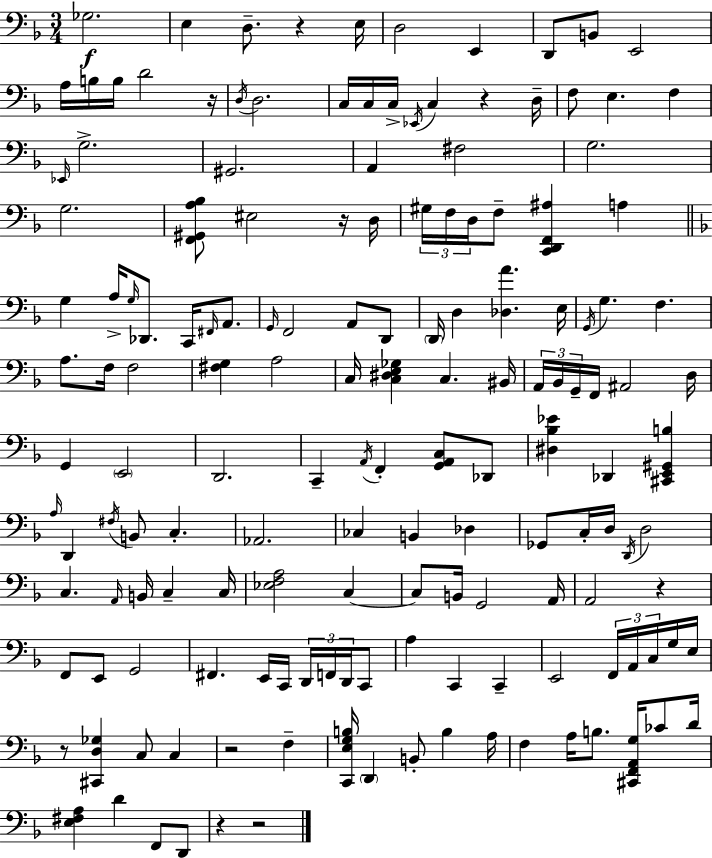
Gb3/h. E3/q D3/e. R/q E3/s D3/h E2/q D2/e B2/e E2/h A3/s B3/s B3/s D4/h R/s {D3/s} D3/h. C3/s C3/s C3/s {Eb2/s} C3/q R/q D3/s F3/e E3/q. F3/q {Eb2/s} G3/h. G#2/h. A2/q F#3/h G3/h. G3/h. [F2,G#2,A3,Bb3]/e E#3/h R/s D3/s 3(G#3/s F3/s D3/s) F3/e [C2,D2,F2,A#3]/q A3/q G3/q A3/s {G3/s} Db2/e. C2/s {F#2/s} A2/e. {G2/s} F2/h A2/e D2/e D2/s D3/q [Db3,A4]/q. E3/s {G2/s} G3/q. F3/q. A3/e. F3/s F3/h [F#3,G3]/q A3/h C3/s [C3,D#3,E3,Gb3]/q C3/q. B#2/s 3(A2/s Bb2/s G2/s) F2/s A#2/h D3/s G2/q E2/h D2/h. C2/q {A2/s} F2/q [G2,A2,C3]/e Db2/e [D#3,Bb3,Eb4]/q Db2/q [C#2,E2,G#2,B3]/q {A3/s} D2/q {F#3/s} B2/e C3/q. Ab2/h. Cb3/q B2/q Db3/q Gb2/e C3/s D3/s {D2/s} D3/h C3/q. {A2/s} B2/s C3/q C3/s [Eb3,F3,A3]/h C3/q C3/e B2/s G2/h A2/s A2/h R/q F2/e E2/e G2/h F#2/q. E2/s C2/s 3(D2/s F2/s D2/s) C2/e A3/q C2/q C2/q E2/h 3(F2/s A2/s C3/s) G3/s E3/s R/e [C#2,D3,Gb3]/q C3/e C3/q R/h F3/q [C2,E3,G3,B3]/s D2/q B2/e B3/q A3/s F3/q A3/s B3/e. [C#2,F2,A2,G3]/s Cb4/e D4/s [E3,F#3,A3]/q D4/q F2/e D2/e R/q R/h